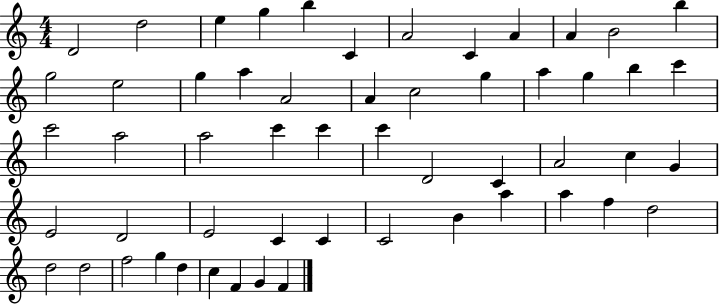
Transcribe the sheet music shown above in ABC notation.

X:1
T:
M:4/4
L:1/8
K:C
D4 d4 | e2 g2 b2 C2 | A4 C2 A2 | A2 B4 b2 |
g4 e4 | g2 a2 A4 | A2 c4 g2 | a2 g2 b2 c'2 |
c'4 a4 | a4 c'2 c'2 | c'2 D4 C2 | A4 c2 G2 |
E4 D4 | E4 C2 C2 | C4 B2 a2 | a2 f2 d4 |
d4 d4 | f4 g2 d2 | c2 F2 G2 F2 |]